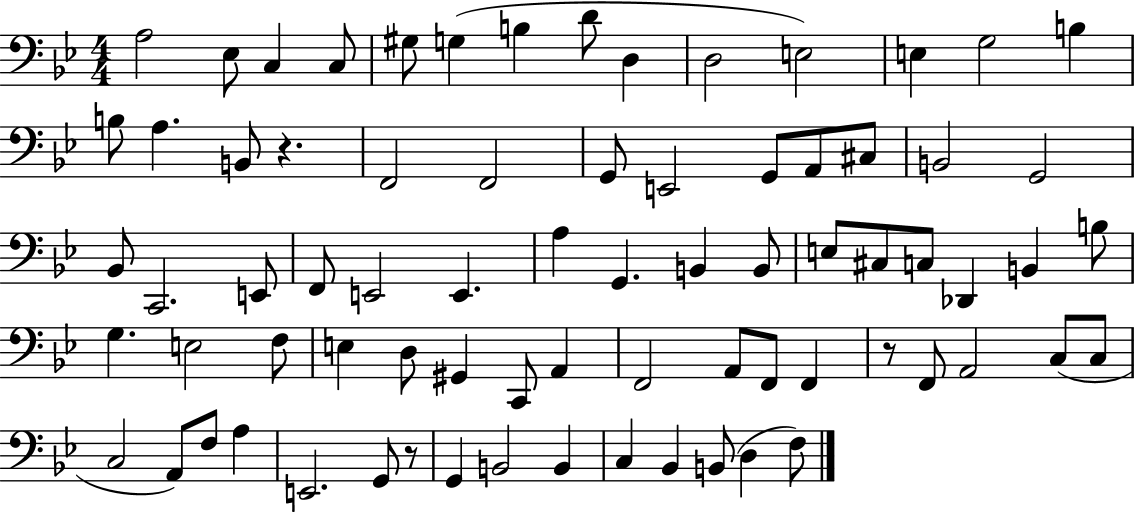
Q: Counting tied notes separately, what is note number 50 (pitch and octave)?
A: A2